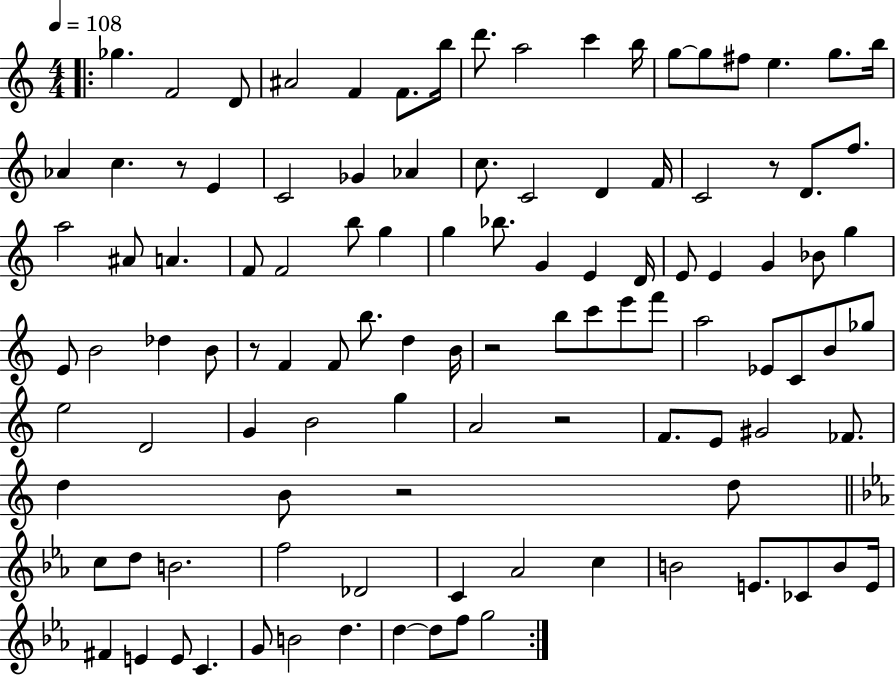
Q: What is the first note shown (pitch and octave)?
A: Gb5